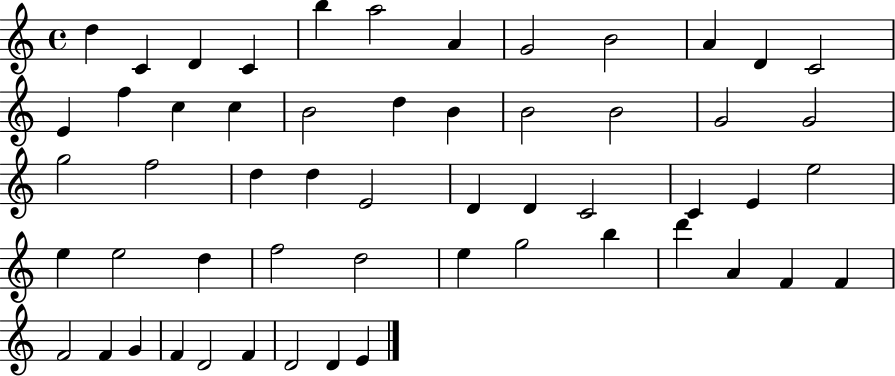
{
  \clef treble
  \time 4/4
  \defaultTimeSignature
  \key c \major
  d''4 c'4 d'4 c'4 | b''4 a''2 a'4 | g'2 b'2 | a'4 d'4 c'2 | \break e'4 f''4 c''4 c''4 | b'2 d''4 b'4 | b'2 b'2 | g'2 g'2 | \break g''2 f''2 | d''4 d''4 e'2 | d'4 d'4 c'2 | c'4 e'4 e''2 | \break e''4 e''2 d''4 | f''2 d''2 | e''4 g''2 b''4 | d'''4 a'4 f'4 f'4 | \break f'2 f'4 g'4 | f'4 d'2 f'4 | d'2 d'4 e'4 | \bar "|."
}